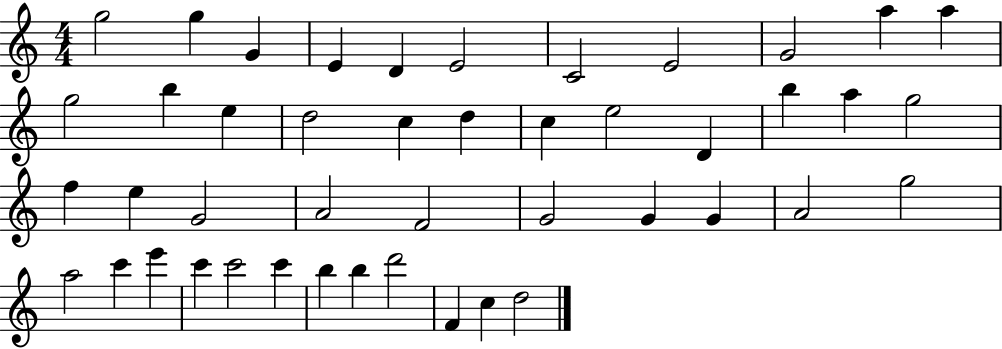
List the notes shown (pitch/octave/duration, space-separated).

G5/h G5/q G4/q E4/q D4/q E4/h C4/h E4/h G4/h A5/q A5/q G5/h B5/q E5/q D5/h C5/q D5/q C5/q E5/h D4/q B5/q A5/q G5/h F5/q E5/q G4/h A4/h F4/h G4/h G4/q G4/q A4/h G5/h A5/h C6/q E6/q C6/q C6/h C6/q B5/q B5/q D6/h F4/q C5/q D5/h